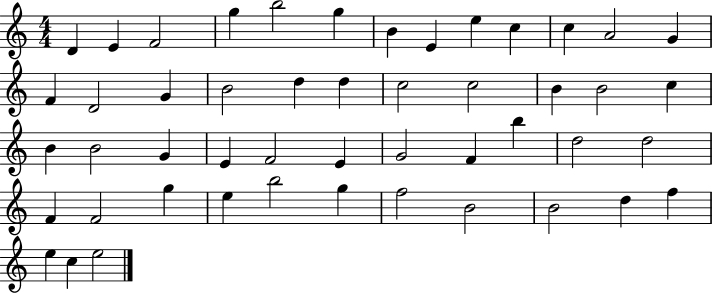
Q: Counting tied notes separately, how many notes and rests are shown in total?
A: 49